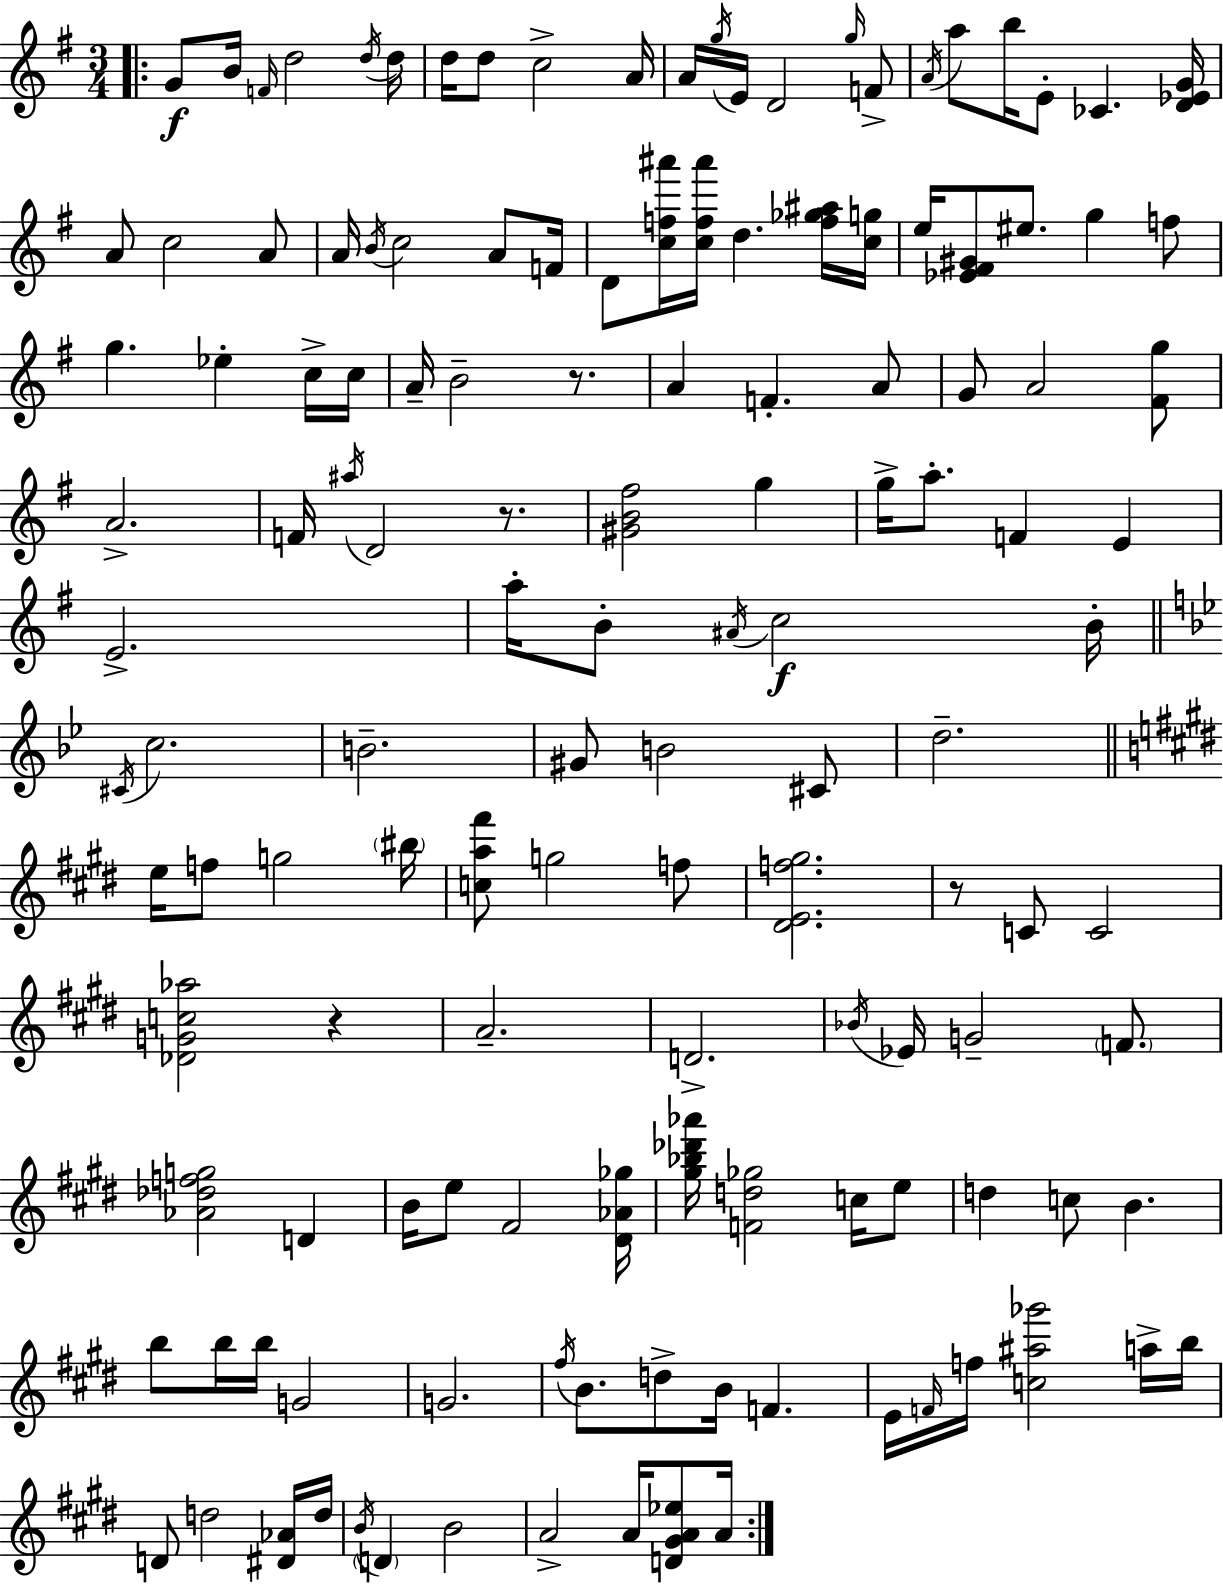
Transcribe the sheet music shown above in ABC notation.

X:1
T:
M:3/4
L:1/8
K:Em
|: !f!G B/2 {=F/2} d4 {/d/2} d/2 | d/2 d !accent!c4 A/2 | A/2 {/g/2} E/2 D4 {g/2} !accent!=F | {/A/2} a b/2 .E _C3 [D_EG]/2 |
A c4 A | A/2 {/B/2} c4 A =F/2 | D [c=f^a']/2 [c=f^a']/2 d3 [=f_g^a]/2 [c=g]/2 | e/2 [_EF^G] ^e3/2 =g2 =f |
g3 ._e2 !accent!c/2 c/2 | !tenuto!A/2 !tenuto!B4 z3/2 | A2 .=F3 A | G A4 [Fg] |
!accent!A6 | =F/2 {/^a/2} D4 z3/2 | [^GBf]4 =g2 | !accent!g/2 .a3/2 =F2 E2 |
!accent!E6 | .a/2 .B {/^A/2} !f!c4 .B/2 ||
K:Gm
{/^C/2} =c6 | !tenuto!=B6 | ^G =B4 ^C | !tenuto!d6 ||
K:E
e/2 =f =g4 ^b/2 | [=caf'] =g4 =f | [DE=fg]6 | z =C =C4 |
[_D=G=c_a]4 z2 | !tenuto!A6 | !accent!=D6 | {/_B/2} _E/2 !tenuto!=G4 =F3/2 |
[_A_d=f=g]4 =D2 | B/2 e F4 [D_A_g]/2 | [g_b_d'_a']/2 [=F=d_g]4 =c/2 e | =d2 =c B3 |
b b/2 b/2 =G4 | =G6 | {/f/2} B3/2 !accent!=d B/2 =F3 | E/2 {=F/2} =f/2 [=c^a_g']4 !accent!=a/2 b/2 |
=D =d4 [^D_A]/2 =d/2 | {/B/2} =D2 B4 | !accent!A4 A/2 [=DGA_e] A/2 :|